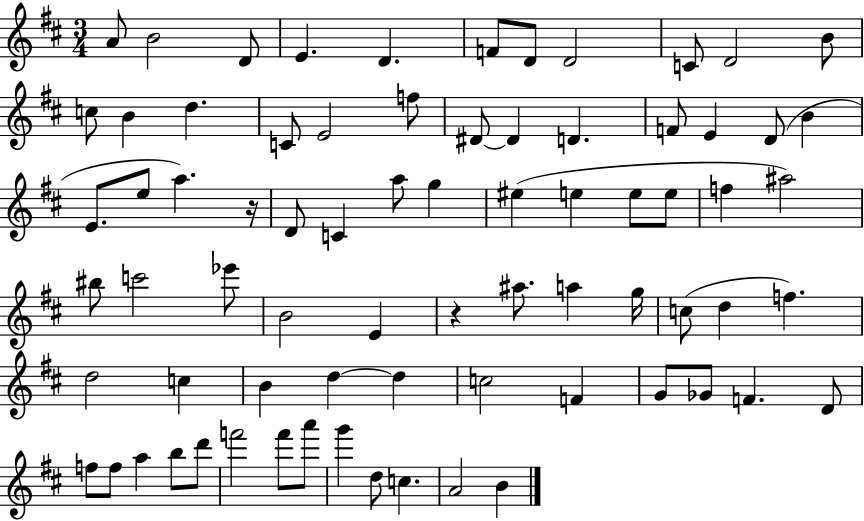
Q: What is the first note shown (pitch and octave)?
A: A4